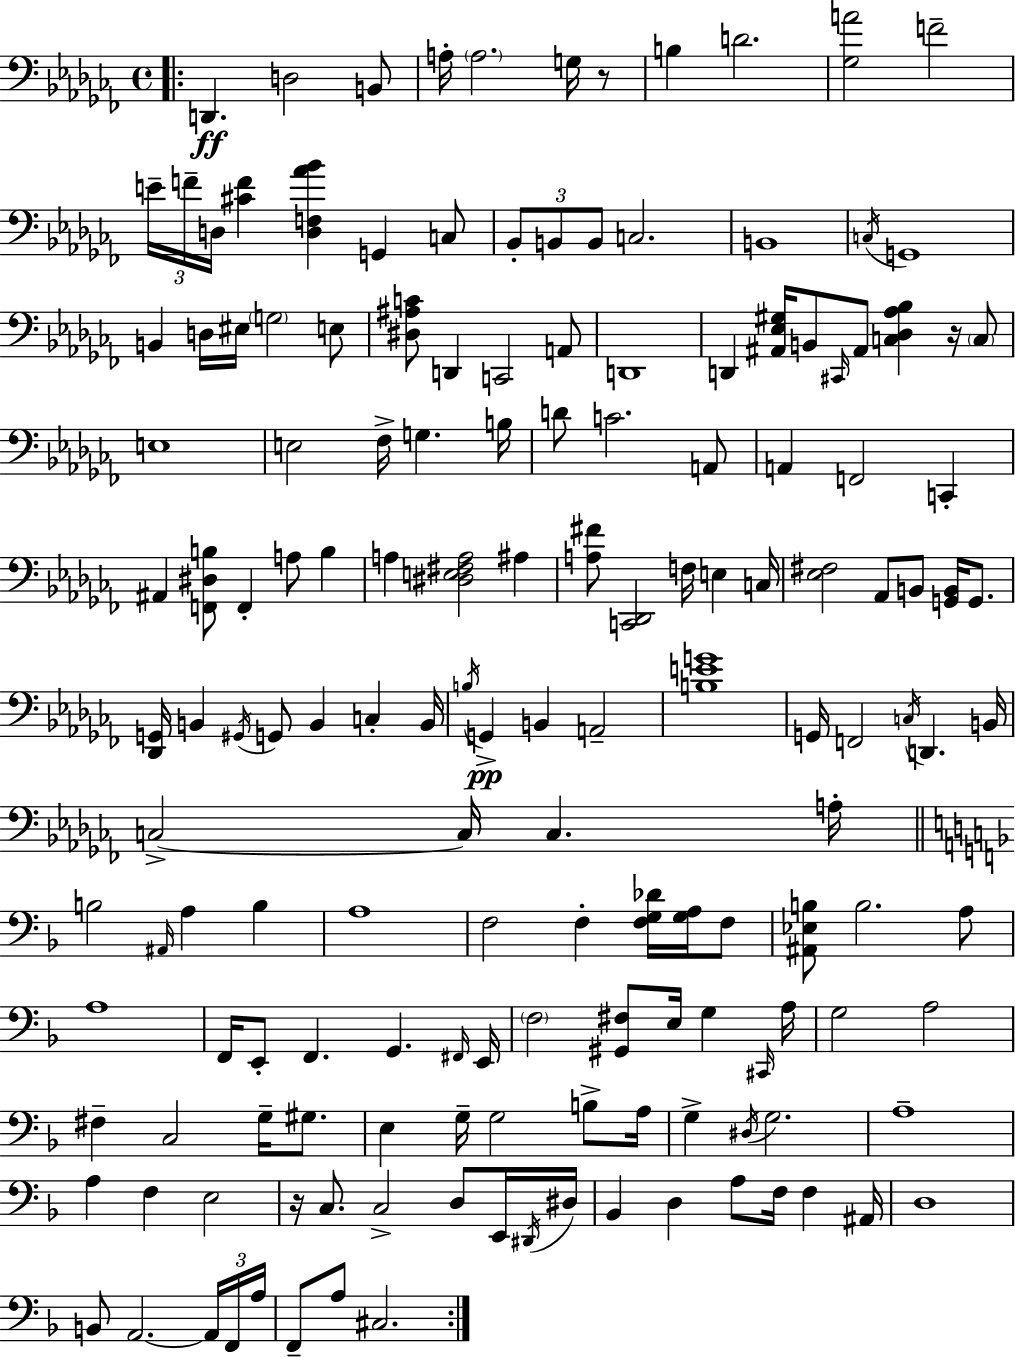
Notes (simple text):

D2/q. D3/h B2/e A3/s A3/h. G3/s R/e B3/q D4/h. [Gb3,A4]/h F4/h 3(E4/s F4/s D3/s) [C#4,F4]/q [D3,F3,Ab4,Bb4]/q G2/q C3/e 3(Bb2/e B2/e B2/e) C3/h. B2/w {C3/s} G2/w B2/q D3/s E#3/s G3/h E3/e [D#3,A#3,C4]/e D2/q C2/h A2/e D2/w D2/q [A#2,Eb3,G#3]/s B2/e {C#2/s} A#2/e [C3,Db3,Ab3,Bb3]/q R/s C3/e E3/w E3/h Fb3/s G3/q. B3/s D4/e C4/h. A2/e A2/q F2/h C2/q A#2/q [F2,D#3,B3]/e F2/q A3/e B3/q A3/q [D#3,E3,F#3,A3]/h A#3/q [A3,F#4]/e [C2,Db2]/h F3/s E3/q C3/s [Eb3,F#3]/h Ab2/e B2/e [G2,B2]/s G2/e. [Db2,G2]/s B2/q {G#2/s} G2/e B2/q C3/q B2/s {B3/s} G2/q B2/q A2/h [B3,E4,G4]/w G2/s F2/h {C3/s} D2/q. B2/s C3/h C3/s C3/q. A3/s B3/h {A#2/s} A3/q B3/q A3/w F3/h F3/q [F3,G3,Db4]/s [G3,A3]/s F3/e [A#2,Eb3,B3]/e B3/h. A3/e A3/w F2/s E2/e F2/q. G2/q. {F#2/s} E2/s F3/h [G#2,F#3]/e E3/s G3/q {C#2/s} A3/s G3/h A3/h F#3/q C3/h G3/s G#3/e. E3/q G3/s G3/h B3/e A3/s G3/q {D#3/s} G3/h. A3/w A3/q F3/q E3/h R/s C3/e. C3/h D3/e E2/s {D#2/s} D#3/s Bb2/q D3/q A3/e F3/s F3/q A#2/s D3/w B2/e A2/h. 3(A2/s F2/s A3/s) F2/e A3/e C#3/h.